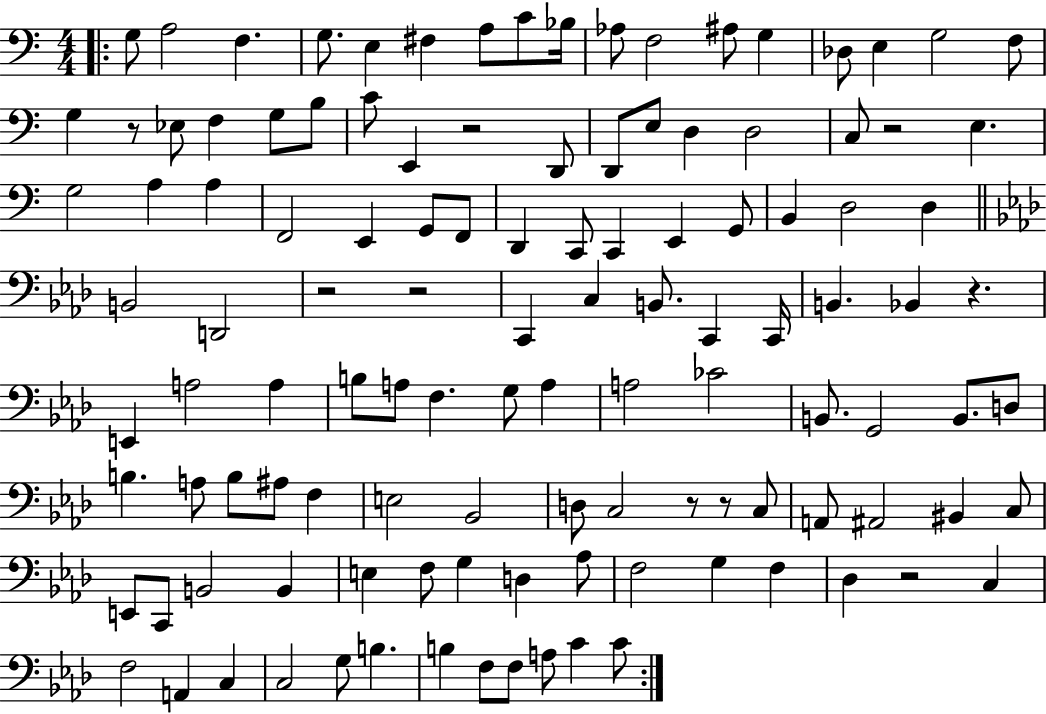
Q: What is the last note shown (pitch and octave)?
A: C4